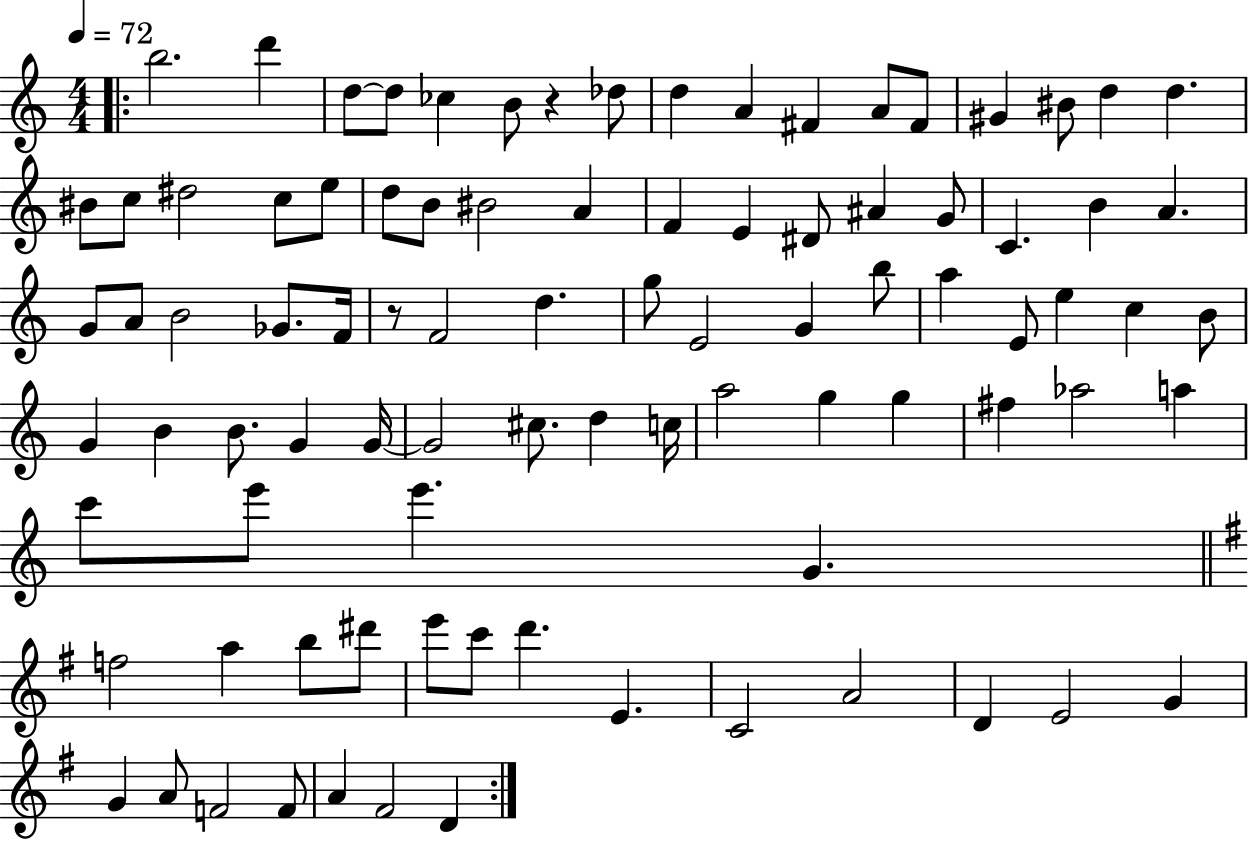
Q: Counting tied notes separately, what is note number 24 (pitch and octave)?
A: B#4